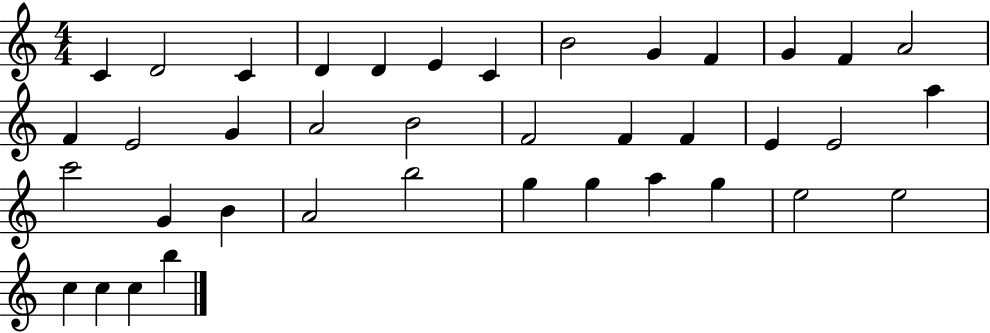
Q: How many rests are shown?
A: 0